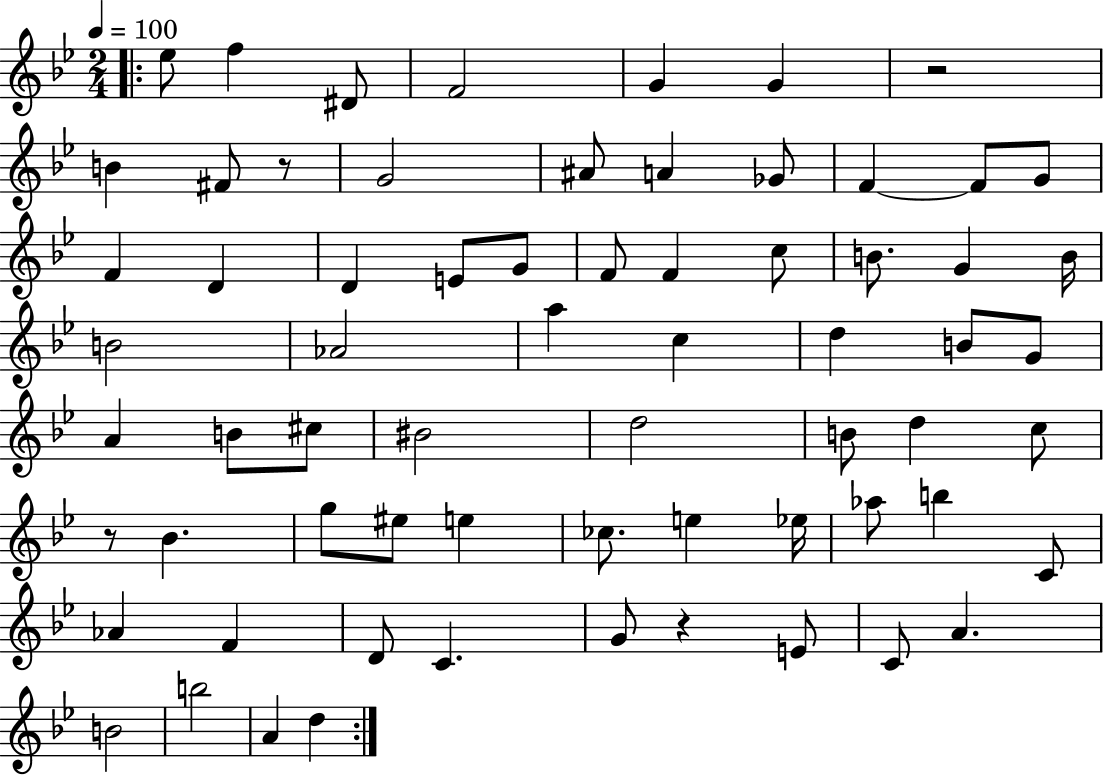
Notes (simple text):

Eb5/e F5/q D#4/e F4/h G4/q G4/q R/h B4/q F#4/e R/e G4/h A#4/e A4/q Gb4/e F4/q F4/e G4/e F4/q D4/q D4/q E4/e G4/e F4/e F4/q C5/e B4/e. G4/q B4/s B4/h Ab4/h A5/q C5/q D5/q B4/e G4/e A4/q B4/e C#5/e B#4/h D5/h B4/e D5/q C5/e R/e Bb4/q. G5/e E#5/e E5/q Cb5/e. E5/q Eb5/s Ab5/e B5/q C4/e Ab4/q F4/q D4/e C4/q. G4/e R/q E4/e C4/e A4/q. B4/h B5/h A4/q D5/q